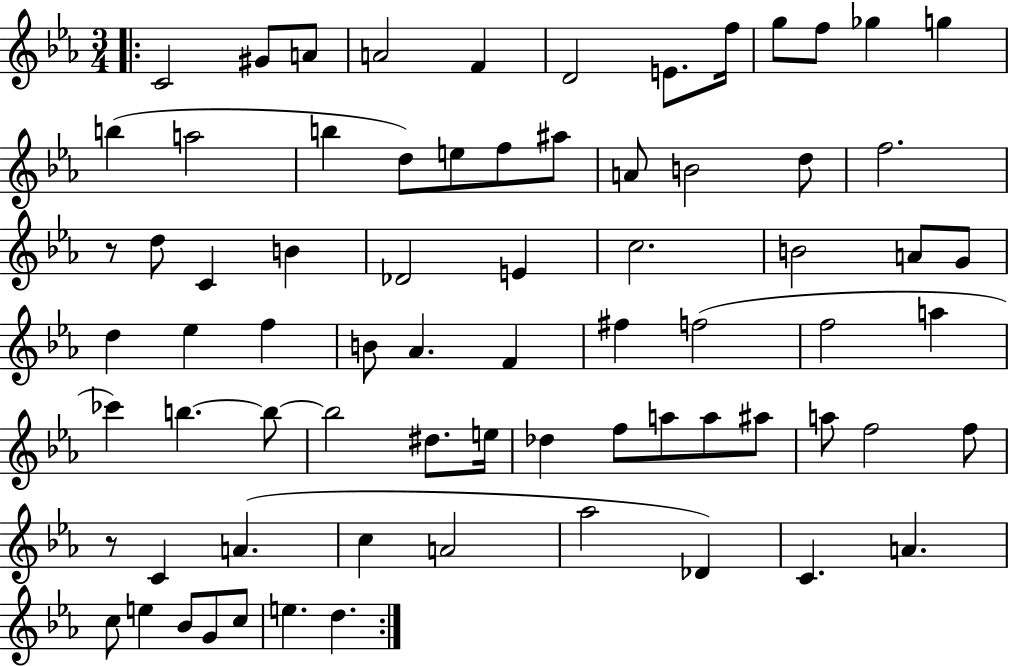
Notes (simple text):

C4/h G#4/e A4/e A4/h F4/q D4/h E4/e. F5/s G5/e F5/e Gb5/q G5/q B5/q A5/h B5/q D5/e E5/e F5/e A#5/e A4/e B4/h D5/e F5/h. R/e D5/e C4/q B4/q Db4/h E4/q C5/h. B4/h A4/e G4/e D5/q Eb5/q F5/q B4/e Ab4/q. F4/q F#5/q F5/h F5/h A5/q Cb6/q B5/q. B5/e B5/h D#5/e. E5/s Db5/q F5/e A5/e A5/e A#5/e A5/e F5/h F5/e R/e C4/q A4/q. C5/q A4/h Ab5/h Db4/q C4/q. A4/q. C5/e E5/q Bb4/e G4/e C5/e E5/q. D5/q.